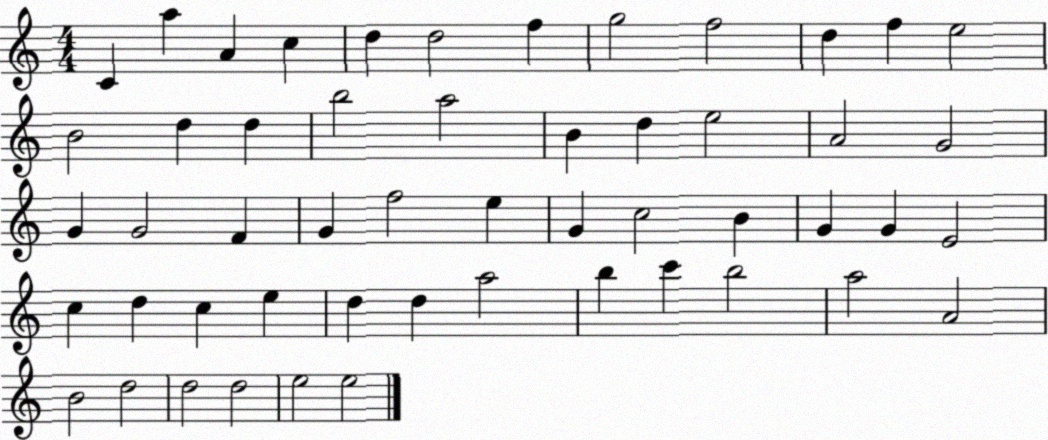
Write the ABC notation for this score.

X:1
T:
M:4/4
L:1/8
K:C
C2 a2 A2 c2 | d2 d4 f2 | g4 f4 | d2 f2 e4 |
B4 d2 d2 | b4 a4 | B2 d2 e4 | A4 G4 |
G2 G4 F2 | G2 f4 e2 | G2 c4 B2 | G2 G2 E4 |
c2 d2 c2 e2 | d2 d2 a4 | b2 c'2 b4 | a4 A4 |
B4 d4 | d4 d4 | e4 e4 |]